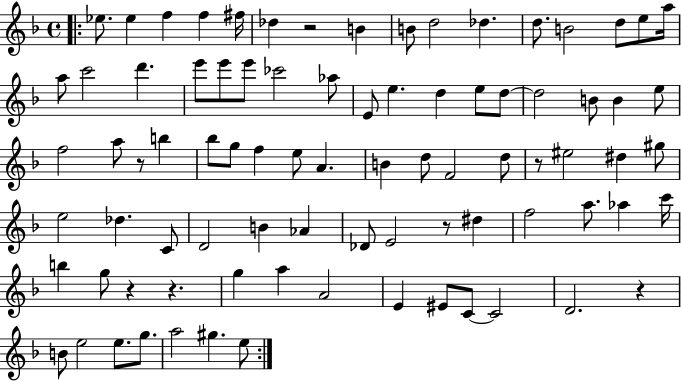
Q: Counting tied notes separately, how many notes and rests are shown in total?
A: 84